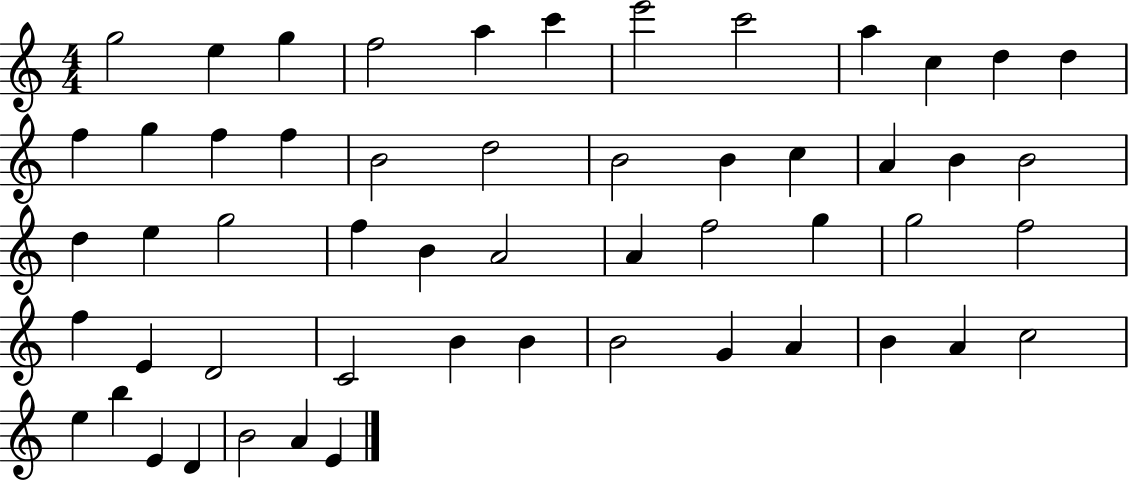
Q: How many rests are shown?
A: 0